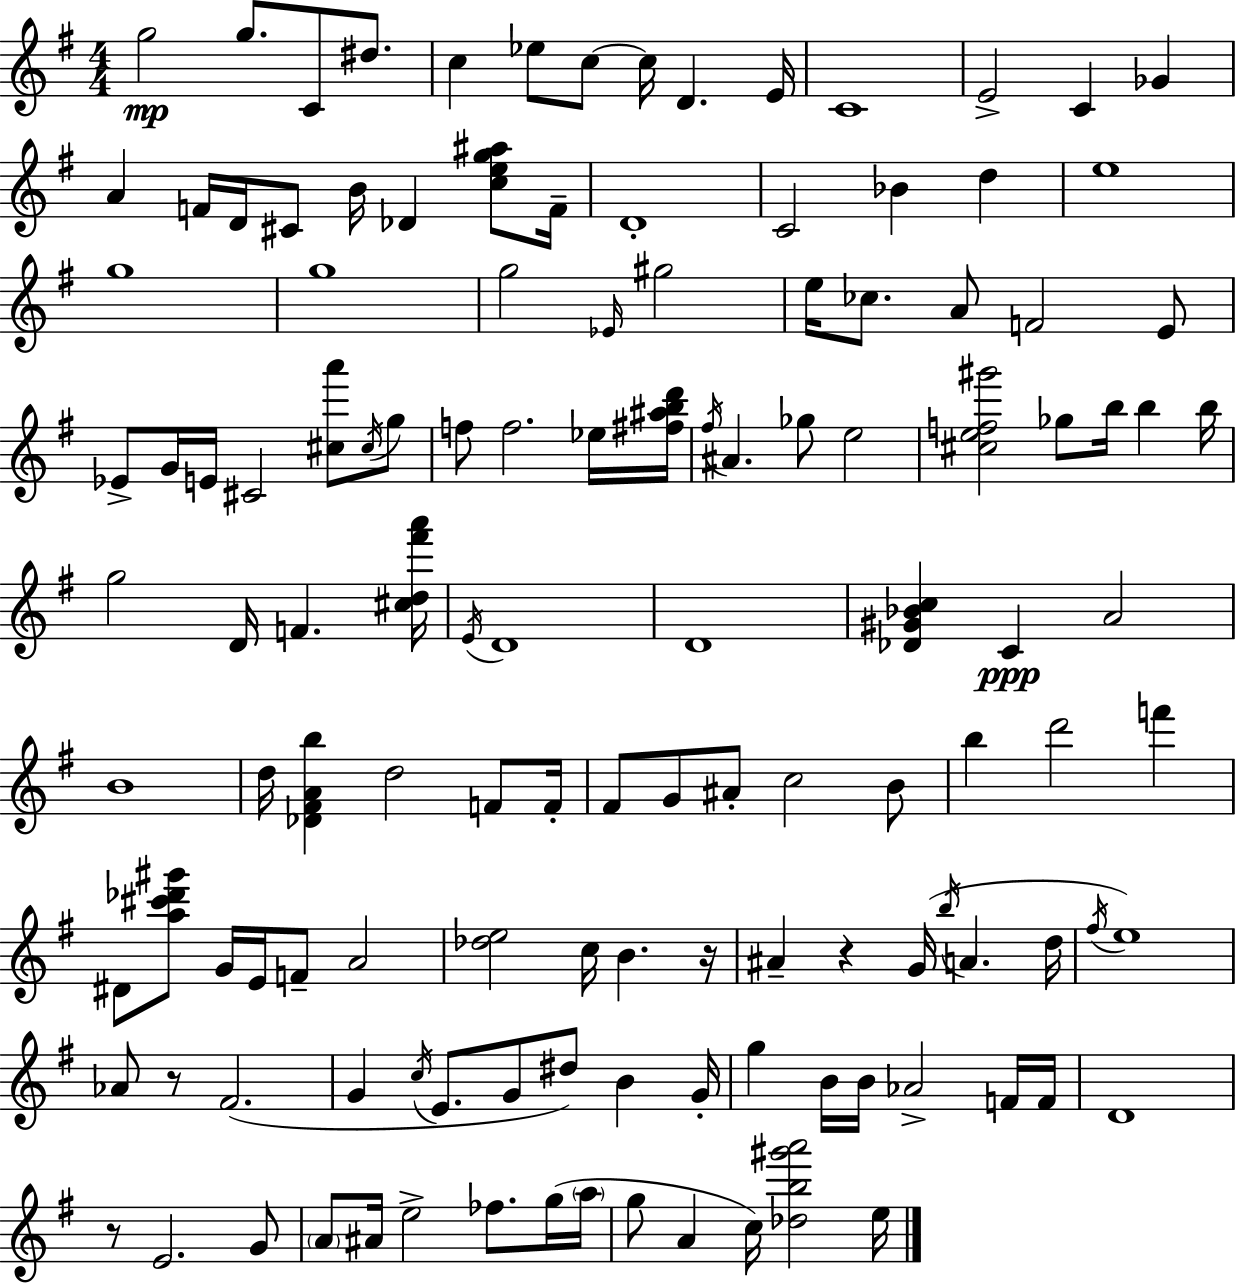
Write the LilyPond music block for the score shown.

{
  \clef treble
  \numericTimeSignature
  \time 4/4
  \key e \minor
  g''2\mp g''8. c'8 dis''8. | c''4 ees''8 c''8~ c''16 d'4. e'16 | c'1 | e'2-> c'4 ges'4 | \break a'4 f'16 d'16 cis'8 b'16 des'4 <c'' e'' g'' ais''>8 f'16-- | d'1-. | c'2 bes'4 d''4 | e''1 | \break g''1 | g''1 | g''2 \grace { ees'16 } gis''2 | e''16 ces''8. a'8 f'2 e'8 | \break ees'8-> g'16 e'16 cis'2 <cis'' a'''>8 \acciaccatura { cis''16 } g''8 | f''8 f''2. ees''16 <fis'' ais'' b'' d'''>16 | \acciaccatura { fis''16 } ais'4. ges''8 e''2 | <cis'' e'' f'' gis'''>2 ges''8 b''16 b''4 b''16 | \break g''2 d'16 f'4. <cis'' d'' fis''' a'''>16 | \acciaccatura { e'16 } d'1 | d'1 | <des' gis' bes' c''>4 c'4\ppp a'2 | \break b'1 | d''16 <des' fis' a' b''>4 d''2 f'8 f'16-. | fis'8 g'8 ais'8-. c''2 b'8 | b''4 d'''2 f'''4 | \break dis'8 <a'' cis''' des''' gis'''>8 g'16 e'16 f'8-- a'2 | <des'' e''>2 c''16 b'4. r16 | ais'4-- r4 g'16( \acciaccatura { b''16 } a'4. d''16 | \acciaccatura { fis''16 } e''1) | \break aes'8 r8 fis'2.( | g'4 \acciaccatura { c''16 } e'8. g'8 dis''8) b'4 g'16-. | g''4 b'16 b'16 aes'2-> f'16 f'16 | d'1 | \break r8 e'2. g'8 | \parenthesize a'8 ais'16 e''2-> fes''8. g''16( \parenthesize a''16 | g''8 a'4 c''16) <des'' b'' gis''' a'''>2 e''16 | \bar "|."
}